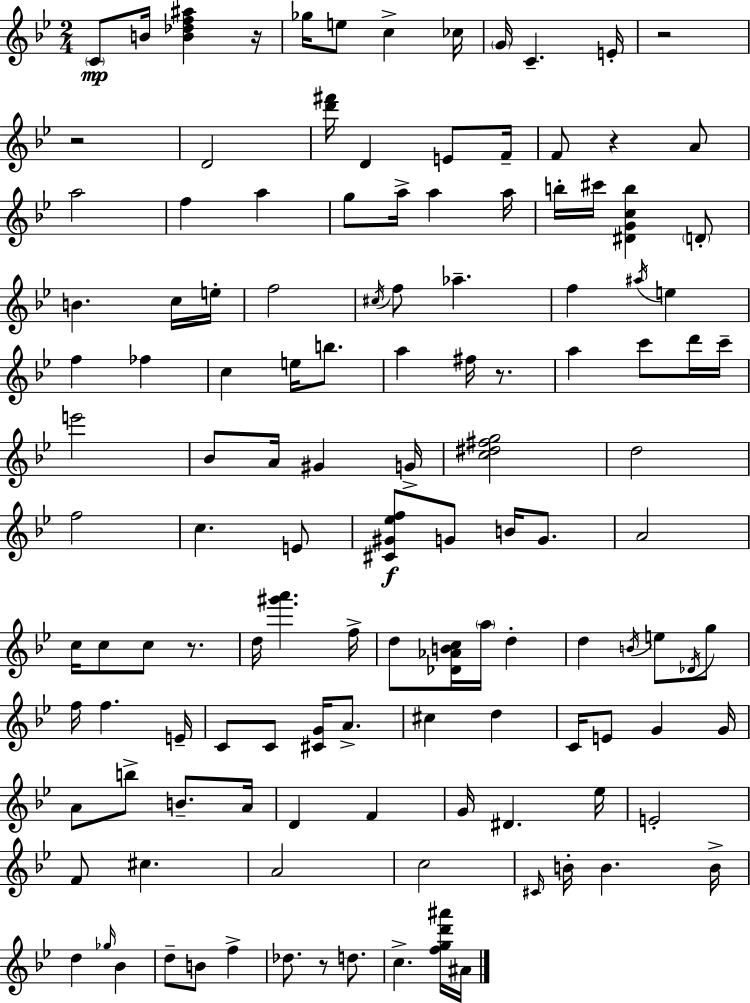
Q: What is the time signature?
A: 2/4